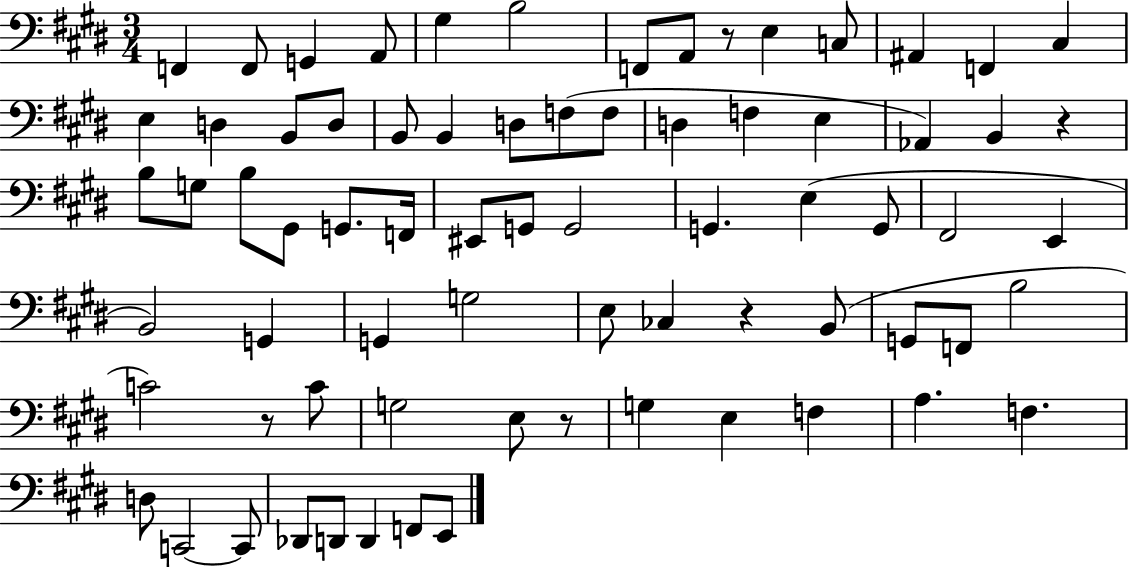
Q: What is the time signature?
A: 3/4